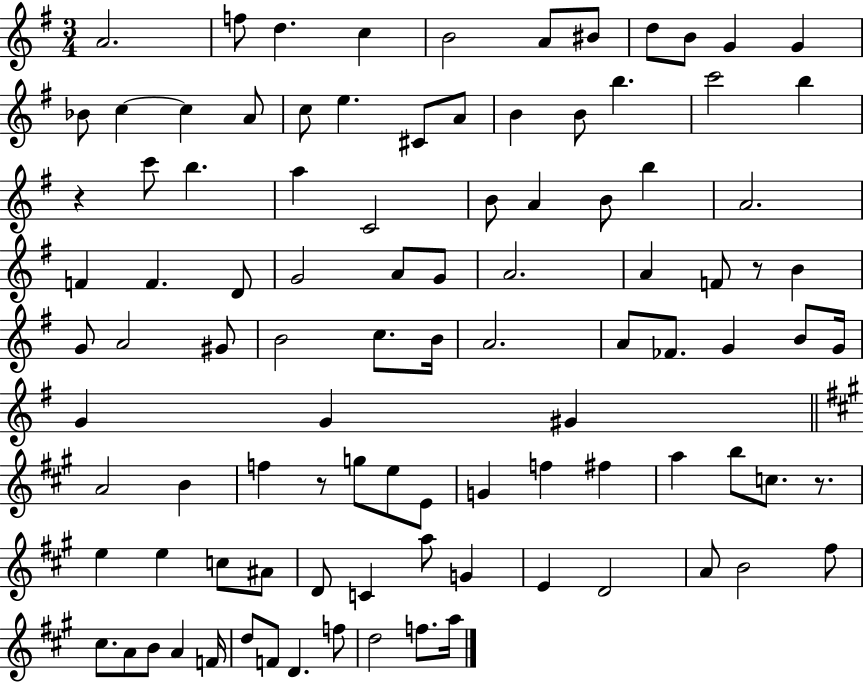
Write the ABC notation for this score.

X:1
T:
M:3/4
L:1/8
K:G
A6 | =f d3 c2 | B4 A ^B | d B G2 G2 |
_B c2- c2 A | c e3 ^C A | B2 B b3 | c'4 b2 |
z2 c' b3 | a2 C4 | B A2 B b2 | A6 |
=F2 =F3 D | G4 A G | A6 | A2 =F z B2 |
G A4 ^G | B4 c3/2 B/2 | A6 | A _F3/2 G2 B G/2 |
G2 G2 ^G2 ||
K:A
A4 B2 | =f2 z =g e E | =G2 =f2 ^f2 | a2 b =c3/2 z3/2 |
e2 e2 =c ^A | D =C2 a =G2 | E2 D4 | A B4 f |
c3/2 A B A2 =F/2 | d =F D3 =f | d4 =f3/2 a/2 |]